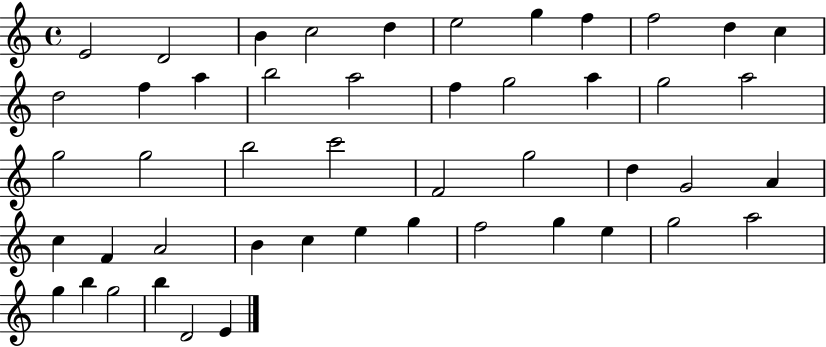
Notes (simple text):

E4/h D4/h B4/q C5/h D5/q E5/h G5/q F5/q F5/h D5/q C5/q D5/h F5/q A5/q B5/h A5/h F5/q G5/h A5/q G5/h A5/h G5/h G5/h B5/h C6/h F4/h G5/h D5/q G4/h A4/q C5/q F4/q A4/h B4/q C5/q E5/q G5/q F5/h G5/q E5/q G5/h A5/h G5/q B5/q G5/h B5/q D4/h E4/q